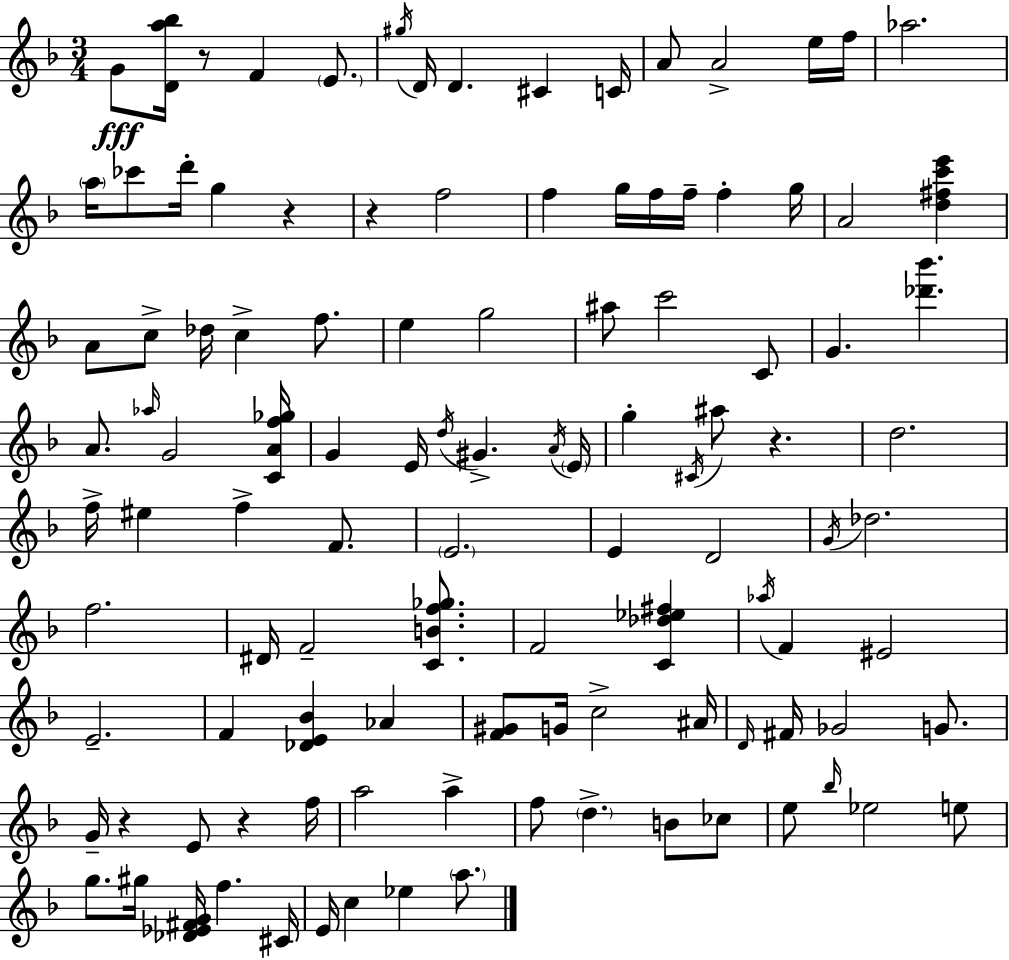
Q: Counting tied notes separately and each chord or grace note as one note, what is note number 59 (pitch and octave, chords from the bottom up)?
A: E4